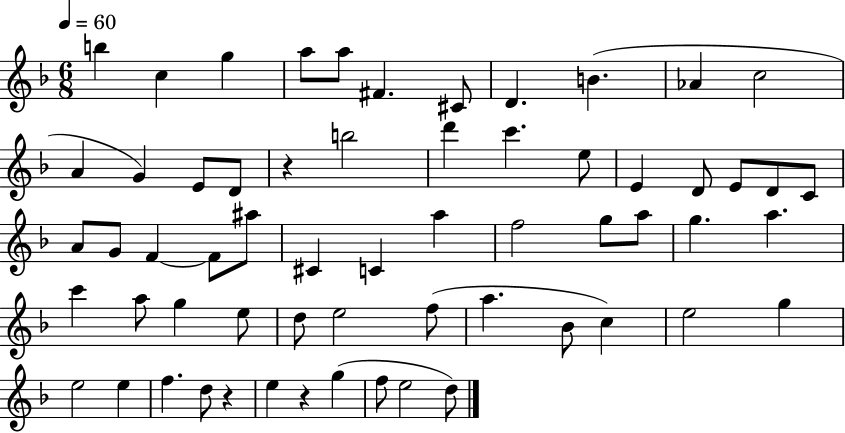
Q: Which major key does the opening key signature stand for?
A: F major